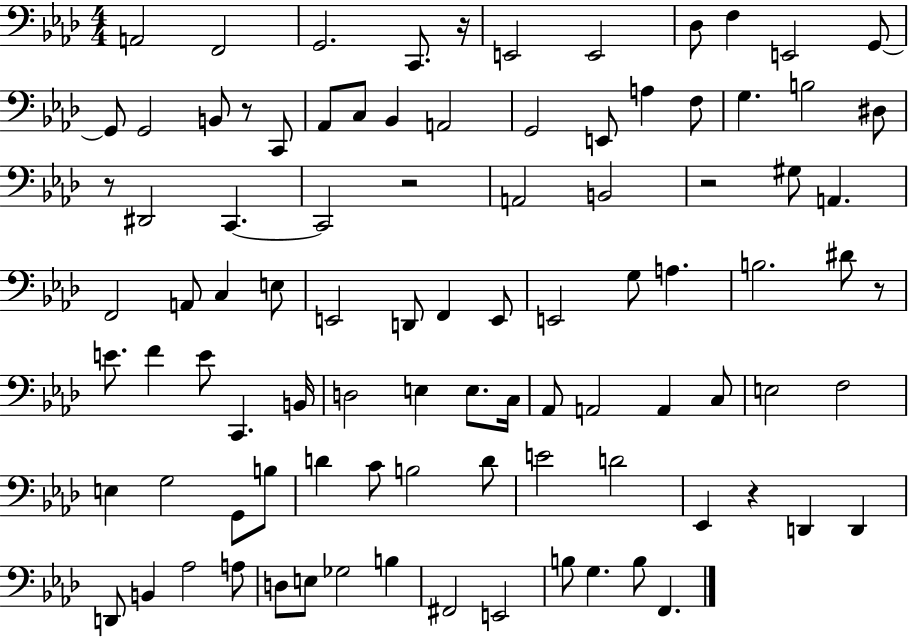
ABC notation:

X:1
T:
M:4/4
L:1/8
K:Ab clef=bass
=A,,4 F,,4 | G,,6 C,,3/2 z/2 | =E,,4 =E,,4 | D, F,2 =E,,4 G,,- |
G,, G,,4 =B,, z C,, | A,, C, B,,2 =A,,4 | G,,4 =E,, =A,2 F, | G,3 =B,4 ^D, |
z ^D,,4 C,,3- | C,,4 z4 | =A,,4 =B,,4 | z4 ^G, =A,,3 |
F,,4 =A,, C,2 =E, | =E,,4 =D,, F,,2 =E,, | =E,,4 G, =A,3 | =B,6 ^D z |
=E3/2 F2 =E C,,3 =B,,/2 | =D,4 =E,2 =E,3/2 C,/2 | A,, =A,,4 =A,,2 C, | =E,4 F,4 |
=E,2 G,4 G,, =B, | =D2 C =B,4 =D | =E4 =D4 | E,,2 z2 =D,,2 =D,,2 |
=D,, =B,,2 A,4 =A, | =D, =E, _G,4 =B,2 | ^F,,4 =E,,4 | =B, G,3 =B, F,,3 |]